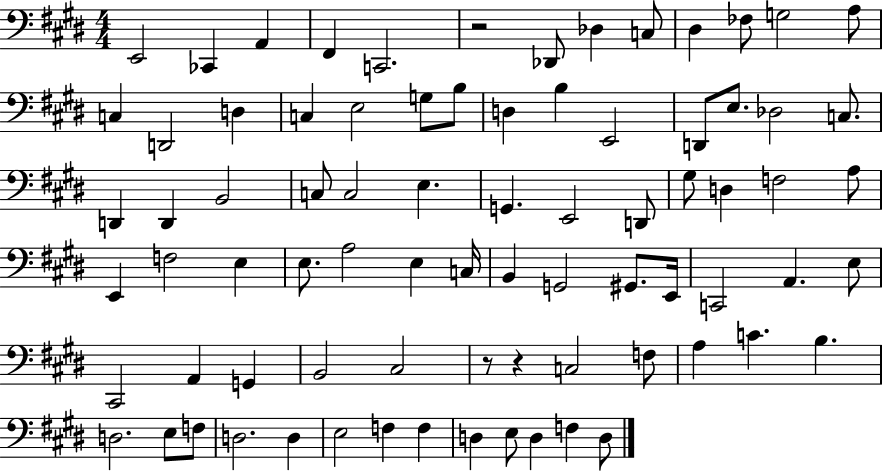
{
  \clef bass
  \numericTimeSignature
  \time 4/4
  \key e \major
  e,2 ces,4 a,4 | fis,4 c,2. | r2 des,8 des4 c8 | dis4 fes8 g2 a8 | \break c4 d,2 d4 | c4 e2 g8 b8 | d4 b4 e,2 | d,8 e8. des2 c8. | \break d,4 d,4 b,2 | c8 c2 e4. | g,4. e,2 d,8 | gis8 d4 f2 a8 | \break e,4 f2 e4 | e8. a2 e4 c16 | b,4 g,2 gis,8. e,16 | c,2 a,4. e8 | \break cis,2 a,4 g,4 | b,2 cis2 | r8 r4 c2 f8 | a4 c'4. b4. | \break d2. e8 f8 | d2. d4 | e2 f4 f4 | d4 e8 d4 f4 d8 | \break \bar "|."
}